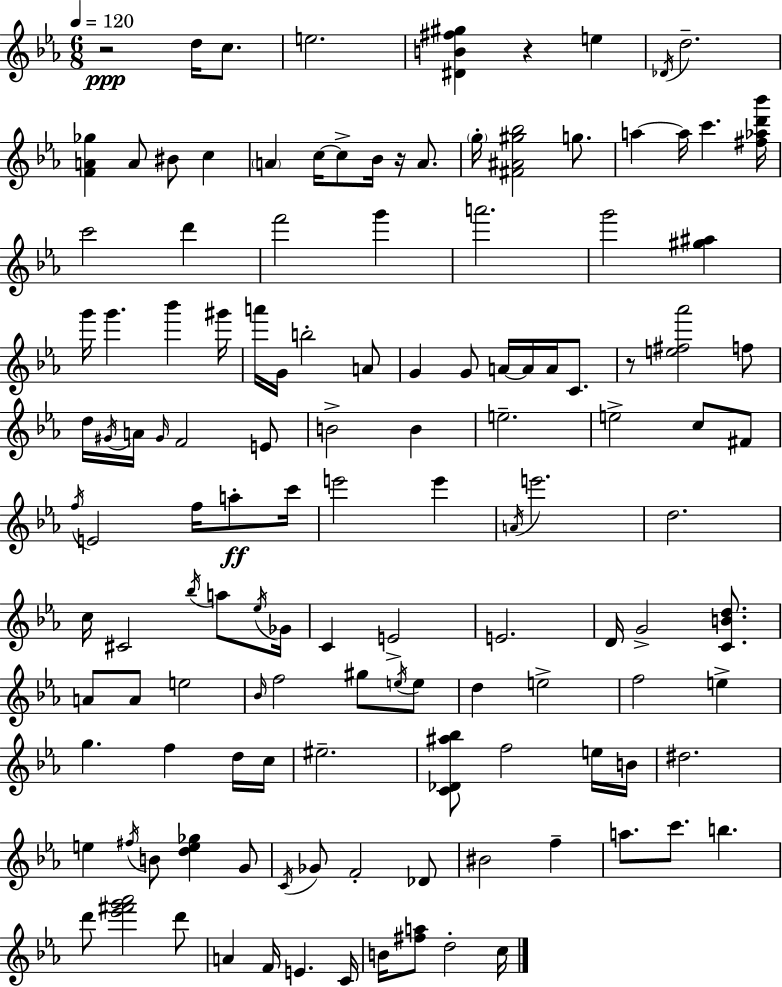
{
  \clef treble
  \numericTimeSignature
  \time 6/8
  \key ees \major
  \tempo 4 = 120
  r2\ppp d''16 c''8. | e''2. | <dis' b' fis'' gis''>4 r4 e''4 | \acciaccatura { des'16 } d''2.-- | \break <f' a' ges''>4 a'8 bis'8 c''4 | \parenthesize a'4 c''16~ c''8-> bes'16 r16 a'8. | \parenthesize g''16-. <fis' ais' gis'' bes''>2 g''8. | a''4~ a''16 c'''4. <fis'' aes'' d''' bes'''>16 | \break c'''2 d'''4 | f'''2 g'''4 | a'''2. | g'''2 <gis'' ais''>4 | \break g'''16 g'''4. bes'''4 gis'''16 | a'''16 g'16 b''2-. a'8 | g'4 g'8 a'16~ a'16 a'16 c'8. | r8 <e'' fis'' aes'''>2 f''8 | \break d''16 \acciaccatura { gis'16 } a'16 \grace { gis'16 } f'2 e'8 | b'2-> b'4 | e''2.-- | e''2-> c''8 fis'8 | \break \acciaccatura { f''16 } e'2 f''16 a''8-.\ff c'''16 | e'''2 e'''4 | \acciaccatura { a'16 } e'''2. | d''2. | \break c''16 cis'2 \acciaccatura { bes''16 } a''8 \acciaccatura { ees''16 } ges'16 | c'4 e'2-> | e'2. | d'16 g'2-> <c' b' d''>8. | \break a'8 a'8 e''2 | \grace { bes'16 } f''2 gis''8 \acciaccatura { e''16 } e''8 | d''4 e''2-> | f''2 e''4-> | \break g''4. f''4 d''16 c''16 | eis''2.-- | <c' des' ais'' bes''>8 f''2 e''16 b'16 | dis''2. | \break e''4 \acciaccatura { fis''16 } b'8 <d'' e'' ges''>4 g'8 | \acciaccatura { c'16 } ges'8 f'2-. des'8 | bis'2 f''4-- | a''8. c'''8. b''4. | \break d'''8 <ees''' fis''' g''' aes'''>2 d'''8 | a'4 f'16 e'4. c'16 | b'16 <fis'' a''>8 d''2-. c''16 | \bar "|."
}